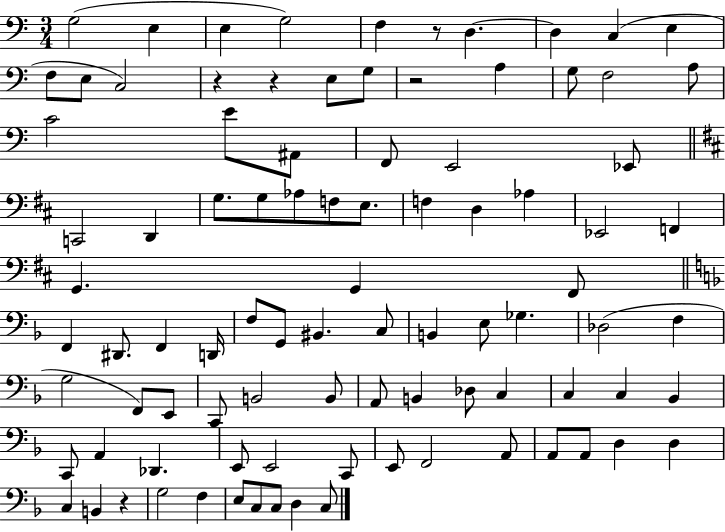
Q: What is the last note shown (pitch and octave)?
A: C3